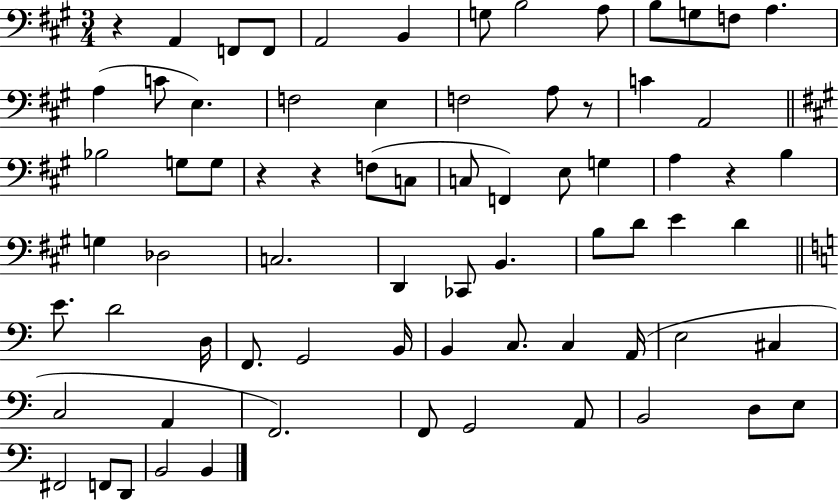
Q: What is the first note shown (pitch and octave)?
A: A2